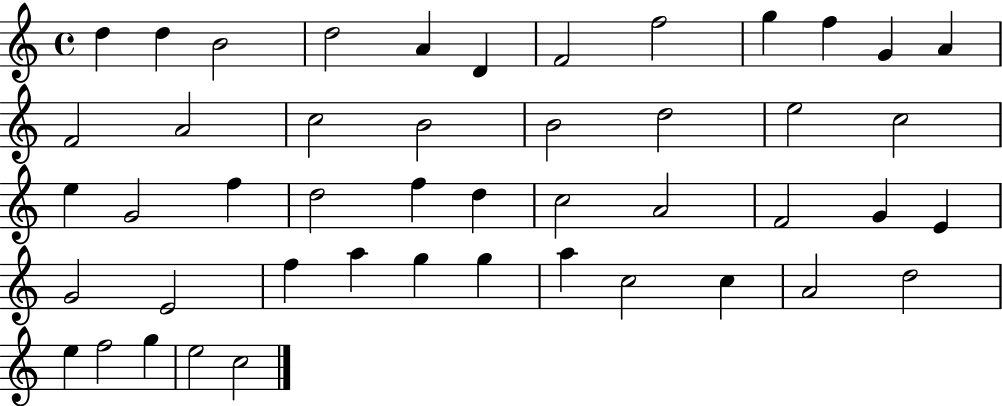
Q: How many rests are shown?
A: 0